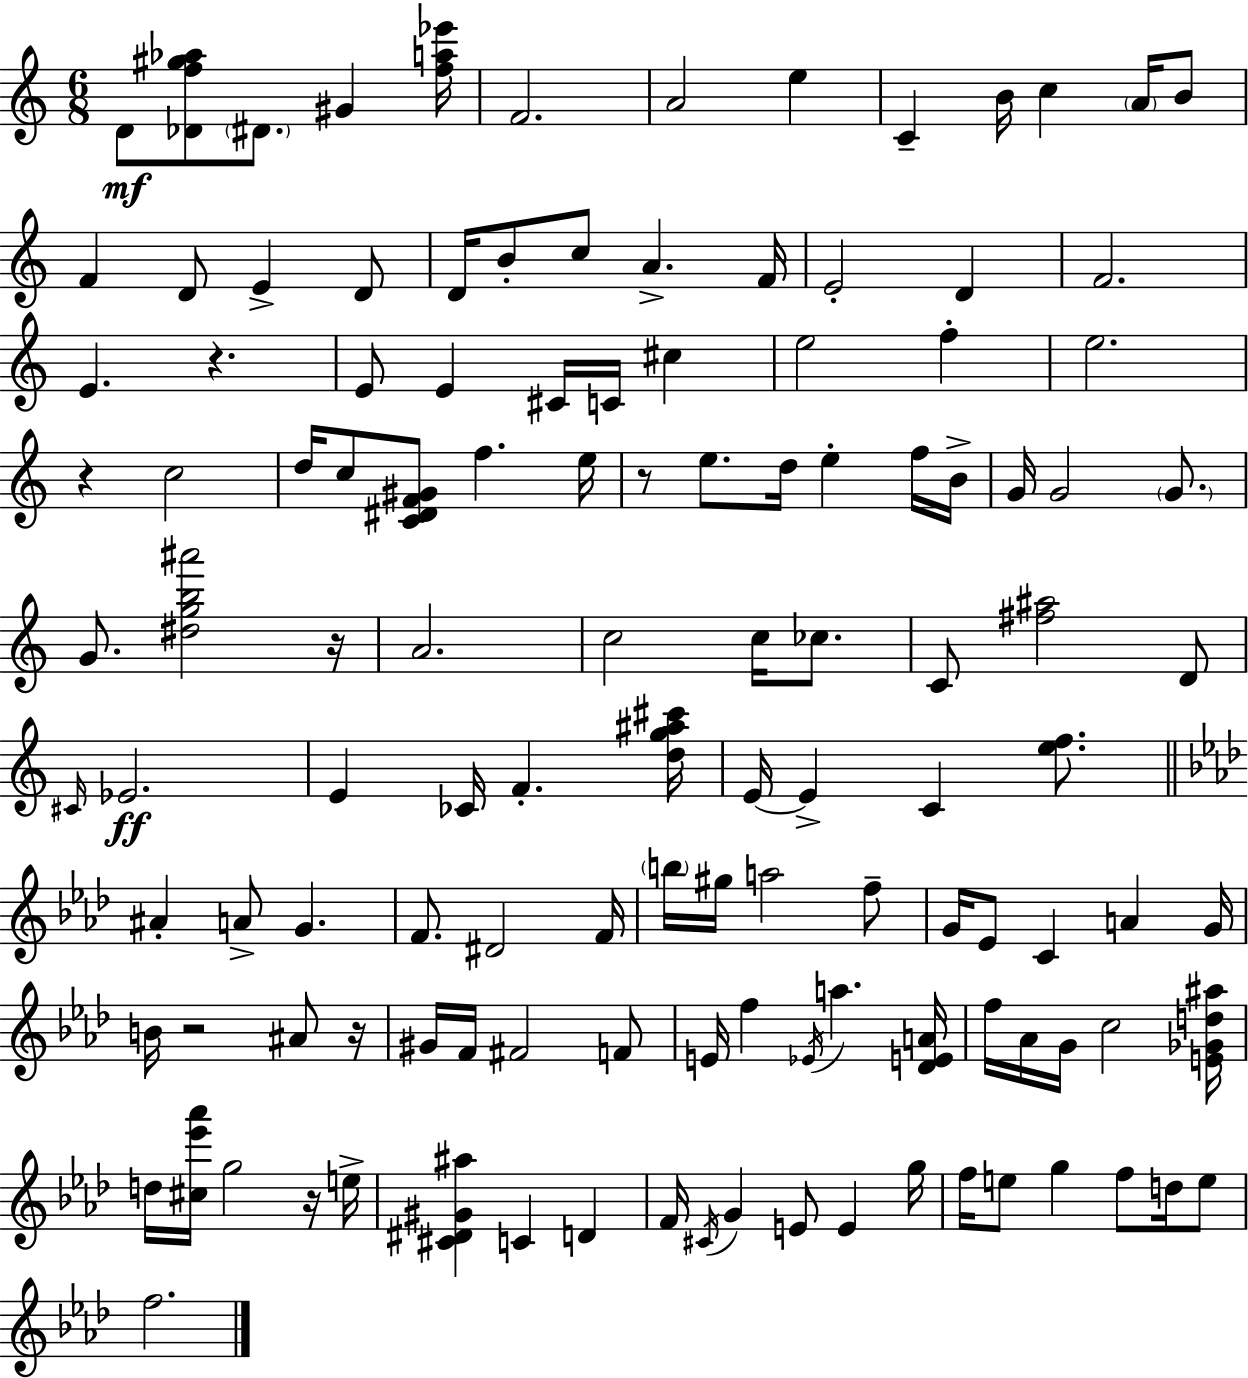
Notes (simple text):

D4/e [Db4,F5,G#5,Ab5]/e D#4/e. G#4/q [F5,A5,Eb6]/s F4/h. A4/h E5/q C4/q B4/s C5/q A4/s B4/e F4/q D4/e E4/q D4/e D4/s B4/e C5/e A4/q. F4/s E4/h D4/q F4/h. E4/q. R/q. E4/e E4/q C#4/s C4/s C#5/q E5/h F5/q E5/h. R/q C5/h D5/s C5/e [C4,D#4,F4,G#4]/e F5/q. E5/s R/e E5/e. D5/s E5/q F5/s B4/s G4/s G4/h G4/e. G4/e. [D#5,G5,B5,A#6]/h R/s A4/h. C5/h C5/s Cb5/e. C4/e [F#5,A#5]/h D4/e {C#4/s} Eb4/h. E4/q Cb4/s F4/q. [D5,G5,A#5,C#6]/s E4/s E4/q C4/q [E5,F5]/e. A#4/q A4/e G4/q. F4/e. D#4/h F4/s B5/s G#5/s A5/h F5/e G4/s Eb4/e C4/q A4/q G4/s B4/s R/h A#4/e R/s G#4/s F4/s F#4/h F4/e E4/s F5/q {Eb4/s} A5/q. [Db4,E4,A4]/s F5/s Ab4/s G4/s C5/h [E4,Gb4,D5,A#5]/s D5/s [C#5,Eb6,Ab6]/s G5/h R/s E5/s [C#4,D#4,G#4,A#5]/q C4/q D4/q F4/s {C#4/s} G4/q E4/e E4/q G5/s F5/s E5/e G5/q F5/e D5/s E5/e F5/h.